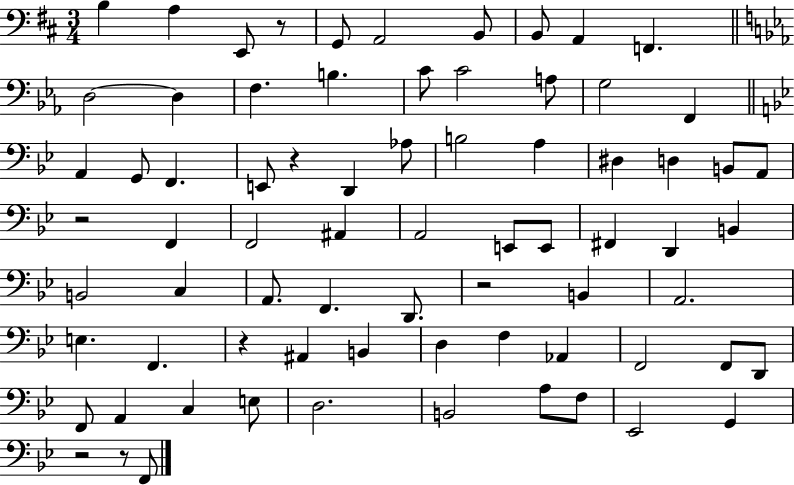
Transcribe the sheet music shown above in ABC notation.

X:1
T:
M:3/4
L:1/8
K:D clef=bass
B,2 A,2 E,, z | G,, A,,4 B,, | B,, A,,2 =F,,3 ||
K:Eb clef=bass
D,4- D,2 | F,3 =B,3 | C C4 =A, | G,4 F,,2 ||
K:Bb clef=bass
A,,2 G,, F,,3 | =E,, z2 D,,2 _A, | =B,4 A,2 | ^D,2 =D,2 =B,, A,, |
z4 F,,2 | F,,4 ^A,,2 | A,,4 =E,, =E,, | ^F,,2 D,,2 =B,,2 |
=B,,4 C,2 | A,,3/2 F,,3 D,,3/2 | z4 =B,,2 | A,,6 |
=E,3 F,,3 | z2 ^A,,2 =B,,2 | D,2 F,2 _A,,2 | F,,4 F,, D,, |
F,, A,,2 C,2 =E, | D,6 | =B,,4 A, F, | E,,4 G,,2 |
z4 z F,, |]